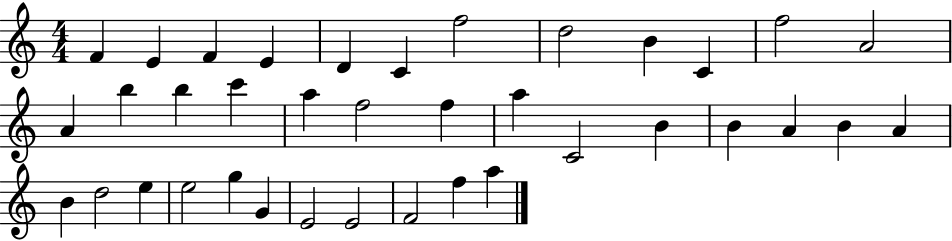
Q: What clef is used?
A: treble